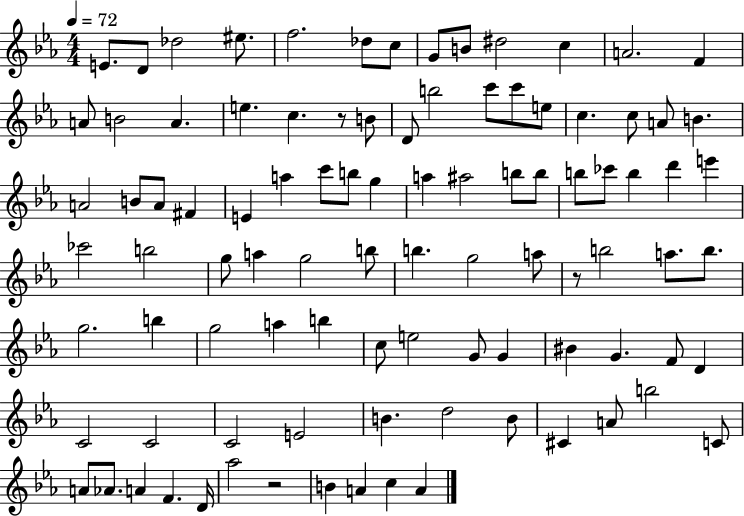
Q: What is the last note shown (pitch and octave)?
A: A4